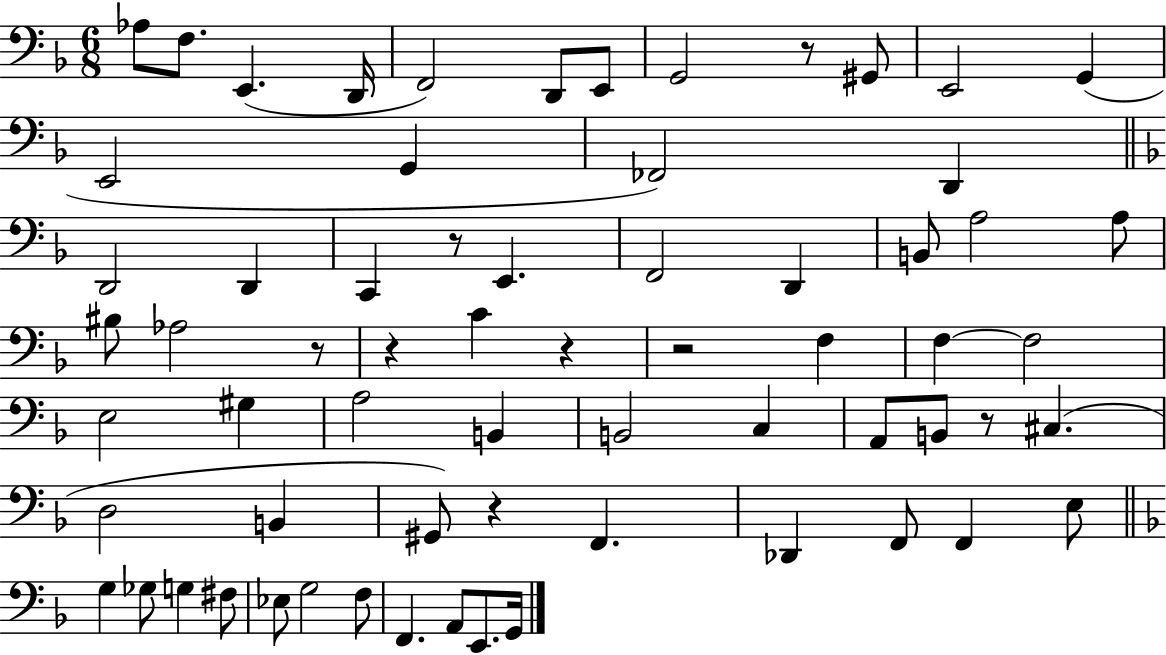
{
  \clef bass
  \numericTimeSignature
  \time 6/8
  \key f \major
  aes8 f8. e,4.( d,16 | f,2) d,8 e,8 | g,2 r8 gis,8 | e,2 g,4( | \break e,2 g,4 | fes,2) d,4 | \bar "||" \break \key d \minor d,2 d,4 | c,4 r8 e,4. | f,2 d,4 | b,8 a2 a8 | \break bis8 aes2 r8 | r4 c'4 r4 | r2 f4 | f4~ f2 | \break e2 gis4 | a2 b,4 | b,2 c4 | a,8 b,8 r8 cis4.( | \break d2 b,4 | gis,8) r4 f,4. | des,4 f,8 f,4 e8 | \bar "||" \break \key d \minor g4 ges8 g4 fis8 | ees8 g2 f8 | f,4. a,8 e,8. g,16 | \bar "|."
}